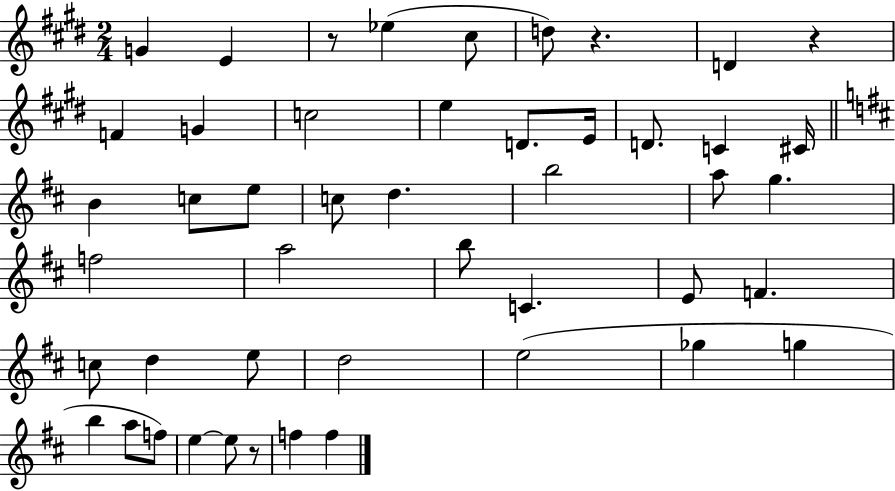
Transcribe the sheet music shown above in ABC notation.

X:1
T:
M:2/4
L:1/8
K:E
=G2 E2 | z (_e2 c | =d) z3 | =D2 z2 |
=F2 =G2 | =c4 | e2 =D3/2 E/2 | =D3/2 =C2 ^C/2 ||
K:D
B2 =c e | =c d3 | b4 | a g3 |
=f4 | a4 | b =C3 | E =F3 |
=c d2 e | d4 | (e4 | _g2 =g2 |
b2 a =f) | e2- e z | =f2 =f2 |]